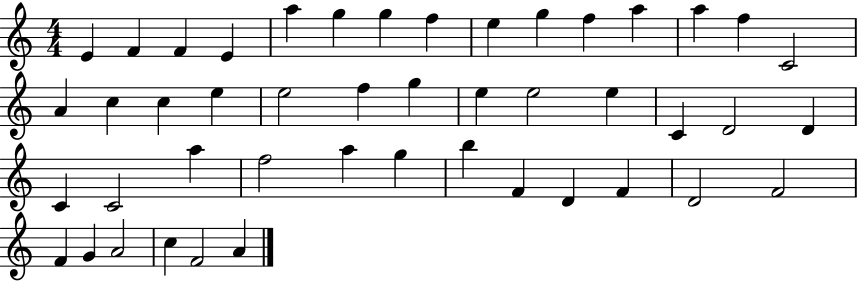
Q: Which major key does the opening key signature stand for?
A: C major